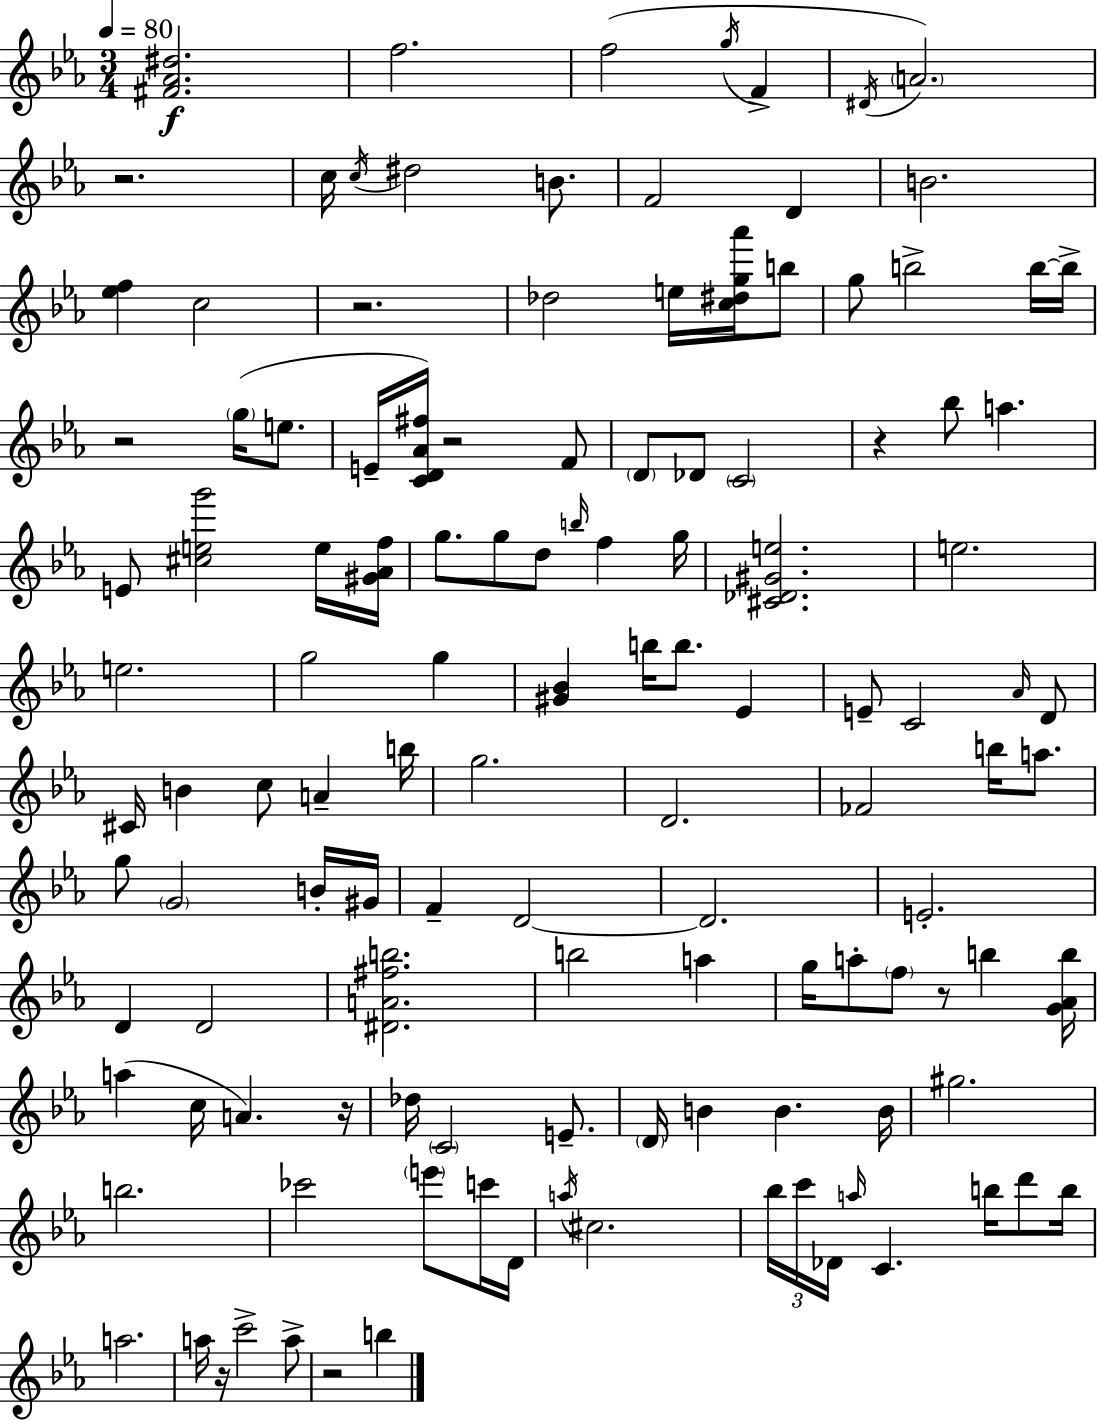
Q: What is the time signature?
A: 3/4